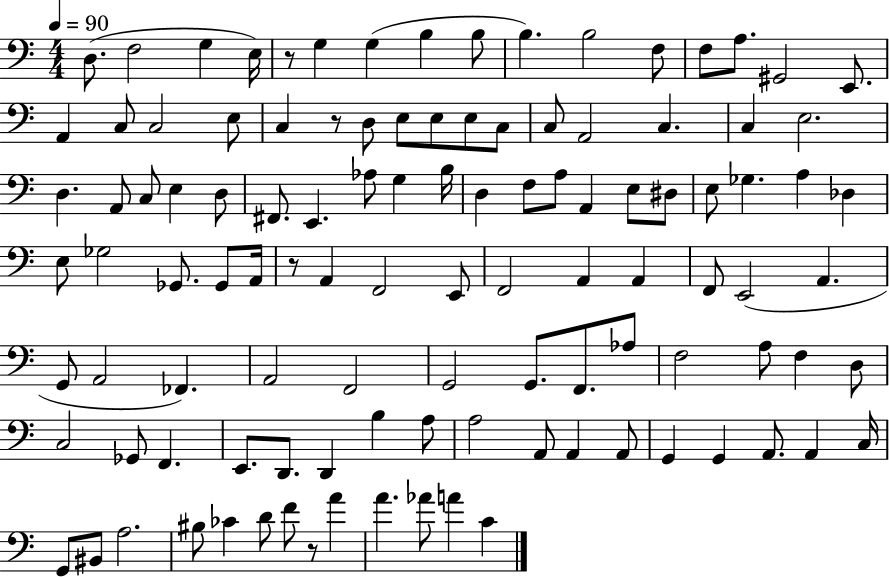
X:1
T:
M:4/4
L:1/8
Q:1/4=90
K:C clef=bass
(D,3/2 F,4 G,2 E,/2) | z G,2 (G,2 B,2 B, | B,3) B,4 F, | F, A,3/2 ^G,,4 E,,3/2 |
A,,2 C, C,4 E, | C,2 z D, E, E, E, C, | C, A,,4 C,3 | C,2 E,6 |
D,3 A,, C, E,2 D, | ^F,,3/2 E,,3 _A, G,2 B,/2 | D,2 F, A, A,,2 E, ^D, | E, _G,3 A,2 _D,2 |
E, _G,4 _G,,3/2 _G,, A,,/2 | z A,,2 F,,4 E,, | F,,4 A,,2 A,,2 | F,, (E,,4 A,,3 |
G,, A,,4 _F,,3) | A,,4 F,,4 | G,,4 G,,3/2 F,,3/2 _A, | F,4 A, F,2 D, |
C,4 _G,, F,,3 | E,,3/2 D,,3/2 D,,2 B,2 A, | A,4 A,, A,,2 A,, | G,,2 G,,2 A,,3/2 A,,2 C,/2 |
G,, ^B,, A,6 | ^B, _C2 D F z A2 | A3 _A =A2 C2 |]